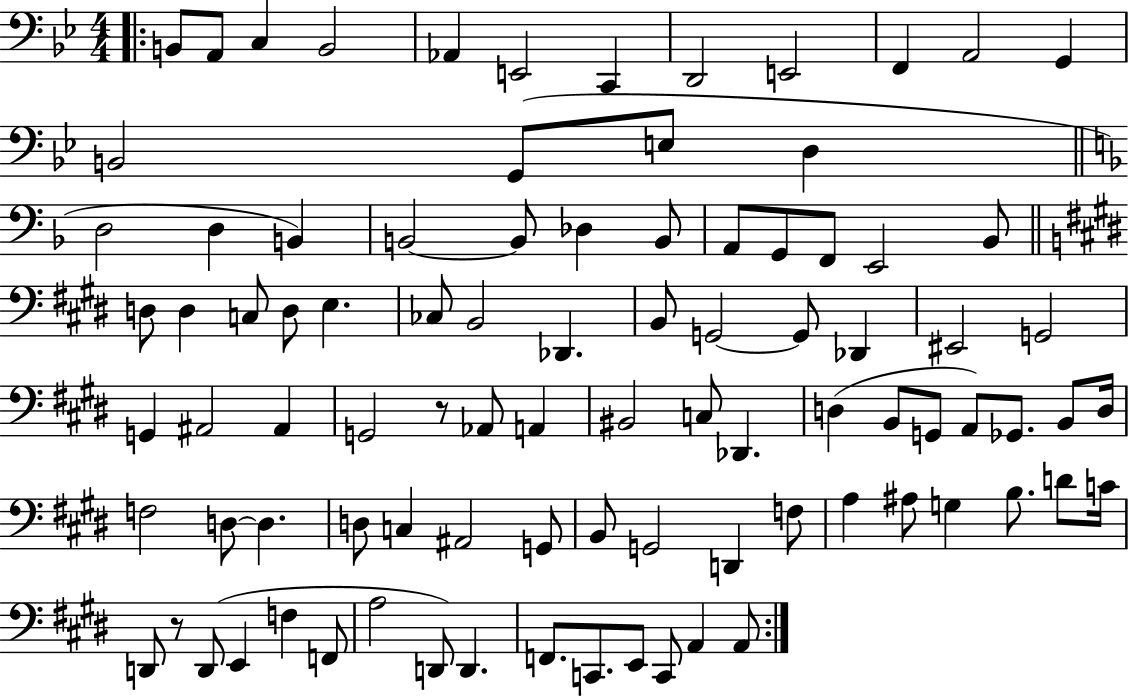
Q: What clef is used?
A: bass